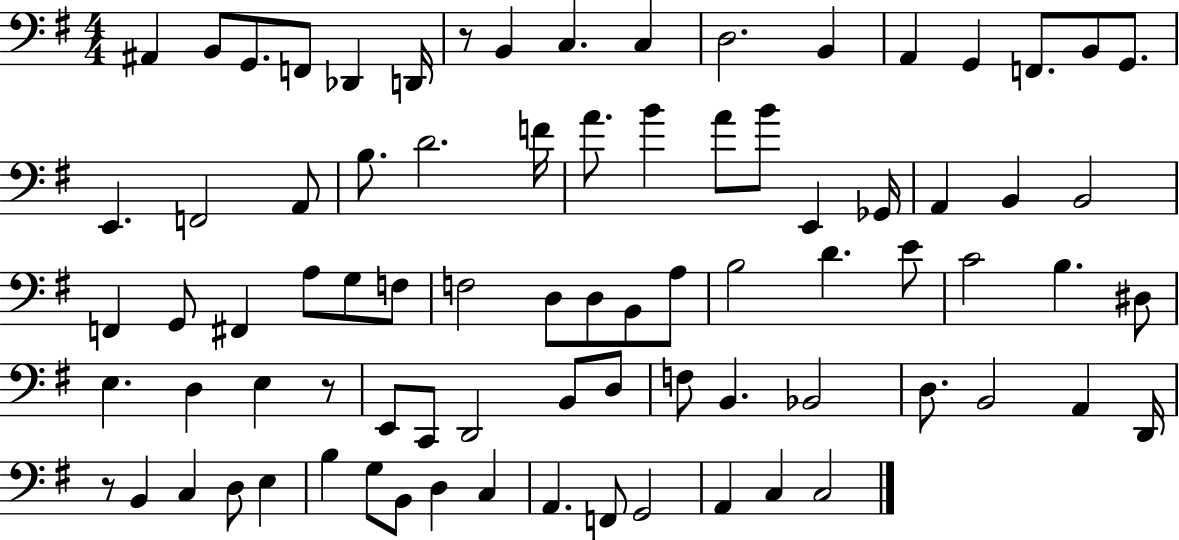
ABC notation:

X:1
T:
M:4/4
L:1/8
K:G clef=bass
^A,,2 B,, G,,3/2 =F,, _D,,2 =D,,/2 | z B,,2 C,3 C,2 | D,6 B,,2 | A,,2 G,,2 =F,,3/2 B,, G,,3/2 |
E,,3 =F,,4 A,, | B,3/2 D6 =F/2 | A3/2 B2 A B E,,2 _G,,/2 | A,,2 B,,2 B,,4 |
=F,,2 G,, ^F,,2 A, G, =F, | =F,4 D, D, B,, A, | B,4 D3 E | C4 B,3 ^D, |
E,3 D,2 E,2 z | E,, C,, D,,4 B,, D, | =F, B,,3 _B,,4 | D,3/2 B,,4 A,,2 D,,/2 |
z B,,2 C,2 D, E,2 | B,2 G, B,, D,2 C,2 | A,,3 =F,, G,,4 | A,,2 C,2 C,4 |]